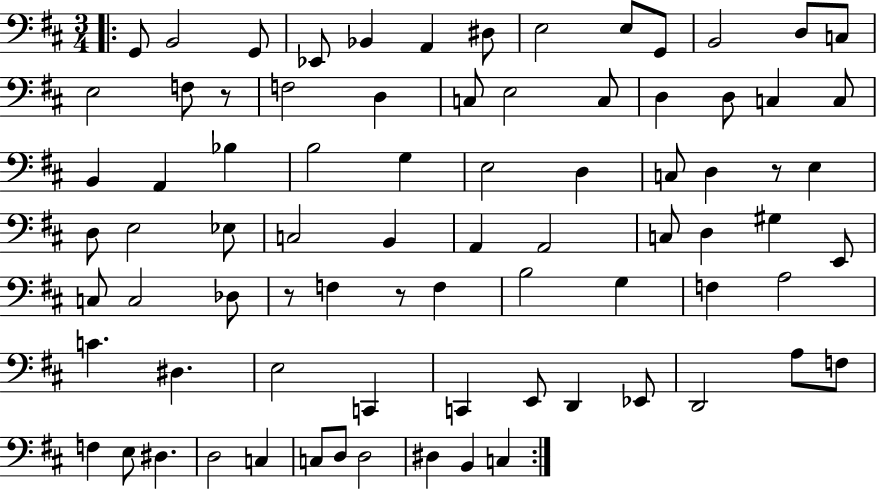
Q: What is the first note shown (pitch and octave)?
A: G2